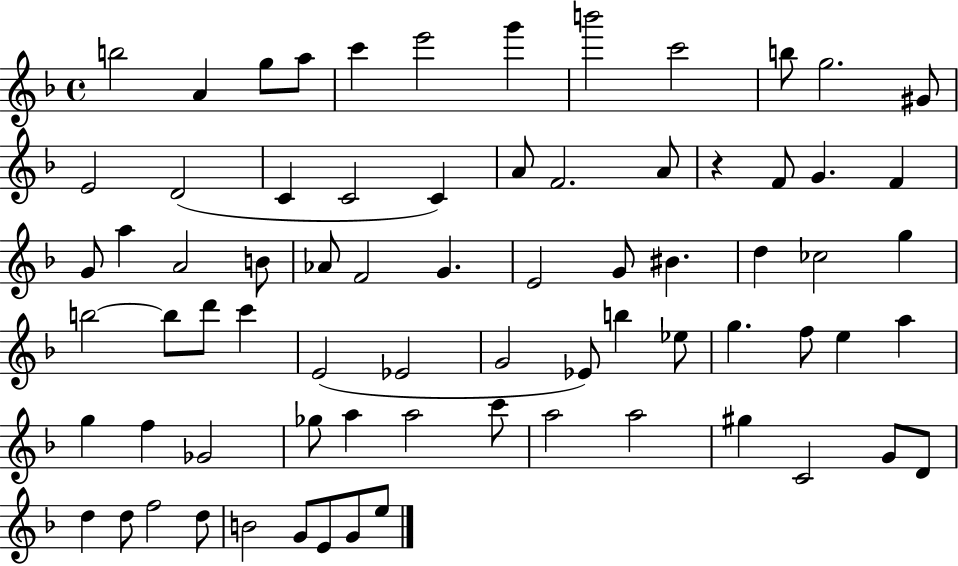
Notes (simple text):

B5/h A4/q G5/e A5/e C6/q E6/h G6/q B6/h C6/h B5/e G5/h. G#4/e E4/h D4/h C4/q C4/h C4/q A4/e F4/h. A4/e R/q F4/e G4/q. F4/q G4/e A5/q A4/h B4/e Ab4/e F4/h G4/q. E4/h G4/e B#4/q. D5/q Cb5/h G5/q B5/h B5/e D6/e C6/q E4/h Eb4/h G4/h Eb4/e B5/q Eb5/e G5/q. F5/e E5/q A5/q G5/q F5/q Gb4/h Gb5/e A5/q A5/h C6/e A5/h A5/h G#5/q C4/h G4/e D4/e D5/q D5/e F5/h D5/e B4/h G4/e E4/e G4/e E5/e